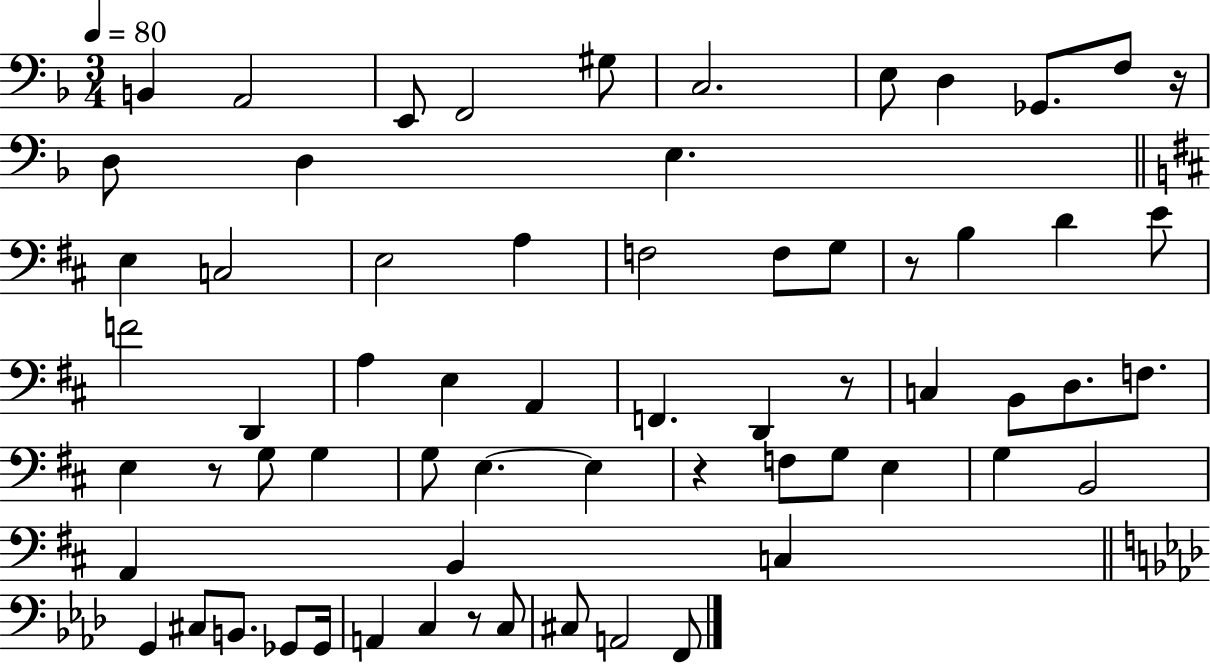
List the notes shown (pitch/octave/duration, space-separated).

B2/q A2/h E2/e F2/h G#3/e C3/h. E3/e D3/q Gb2/e. F3/e R/s D3/e D3/q E3/q. E3/q C3/h E3/h A3/q F3/h F3/e G3/e R/e B3/q D4/q E4/e F4/h D2/q A3/q E3/q A2/q F2/q. D2/q R/e C3/q B2/e D3/e. F3/e. E3/q R/e G3/e G3/q G3/e E3/q. E3/q R/q F3/e G3/e E3/q G3/q B2/h A2/q B2/q C3/q G2/q C#3/e B2/e. Gb2/e Gb2/s A2/q C3/q R/e C3/e C#3/e A2/h F2/e